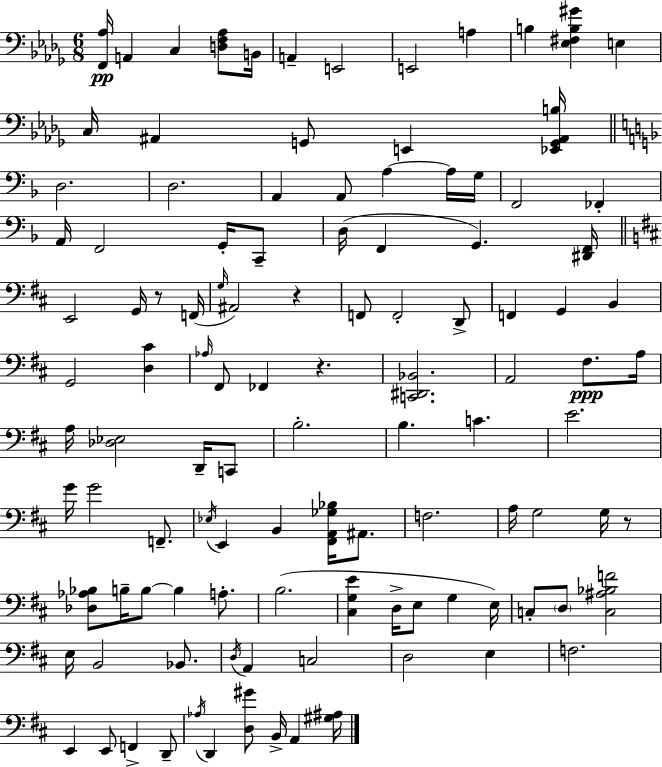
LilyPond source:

{
  \clef bass
  \numericTimeSignature
  \time 6/8
  \key bes \minor
  <f, aes>16\pp a,4 c4 <d f aes>8 b,16 | a,4-- e,2 | e,2 a4 | b4 <ees fis b gis'>4 e4 | \break c16 ais,4 g,8 e,4 <ees, g, ais, b>16 | \bar "||" \break \key f \major d2. | d2. | a,4 a,8 a4~ a16 g16 | f,2 fes,4-. | \break a,16 f,2 g,16-. c,8-- | d16( f,4 g,4.) <dis, f,>16 | \bar "||" \break \key b \minor e,2 g,16 r8 f,16( | \grace { g16 } ais,2) r4 | f,8 f,2-. d,8-> | f,4 g,4 b,4 | \break g,2 <d cis'>4 | \grace { aes16 } fis,8 fes,4 r4. | <c, dis, bes,>2. | a,2 fis8.\ppp a16 | \break a16 <des ees>2 d,16-- c,8 | b2.-. | b4. c'4. | e'2. | \break g'16 g'2 f,8.-- | \acciaccatura { ees16 } e,4 b,4 <fis, a, ges bes>16 ais,8. | f2. | a16 g2 g16 r8 | \break <des aes bes>8 b16-- b8~ b4 a8.-. | b2.( | <cis g e'>4 d16-> e8 g4 e16) | c8-. \parenthesize d8 <c ais bes f'>2 | \break e16 b,2 bes,8. | \acciaccatura { d16 } a,4 c2 | d2 e4 | f2. | \break e,4 e,8 f,4-> d,8-- | \acciaccatura { aes16 } d,4 <d gis'>8 b,16-> a,4 <gis ais>16 | \bar "|."
}